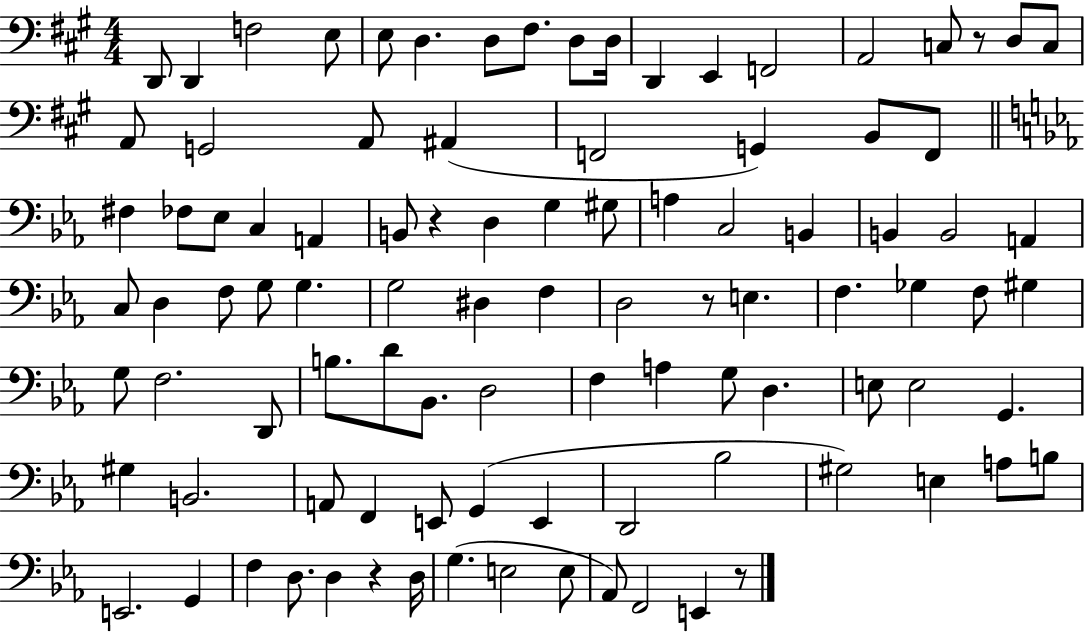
X:1
T:
M:4/4
L:1/8
K:A clef=bass
D,, D,,2 =F,4 E, | E, D,3 D, F,3/2 D, D,/2 | D,,2 E,,2 =F,,4 | A,,4 =C, z D, =C, |
A,, =G,,4 A,, (^A,,2 | =F,,4 =G,,2) B,, =F,, ||
K:Eb clef=bass
^F,2 _F, E, C,2 =A,,2 | =B,, z2 D,2 G,2 ^G, | =A,2 C,4 =B,,2 | =B,,2 =B,,4 =A,,2 |
C, D,2 F, G, G,3 | G,4 ^D,2 F,2 | D,4 z =E,3 | F,3 _G,2 F, ^G,2 |
G, F,6 D,, | =B,3/2 D _B,,3/2 D,4 | F,2 =A,2 G, D,3 | =E, =E,4 G,,3 |
^G,2 =B,,6 | =A,, F,,2 =E,, (G,,2 =E,,2 | D,,4 B,4 | ^G,4) =E,2 =A, =B, |
=E,,6 G,,2 | F,2 D,3/2 D,2 z2 D,/2 | (G,3 =E,4 =E, | A,,) F,,4 =E,,2 z |]